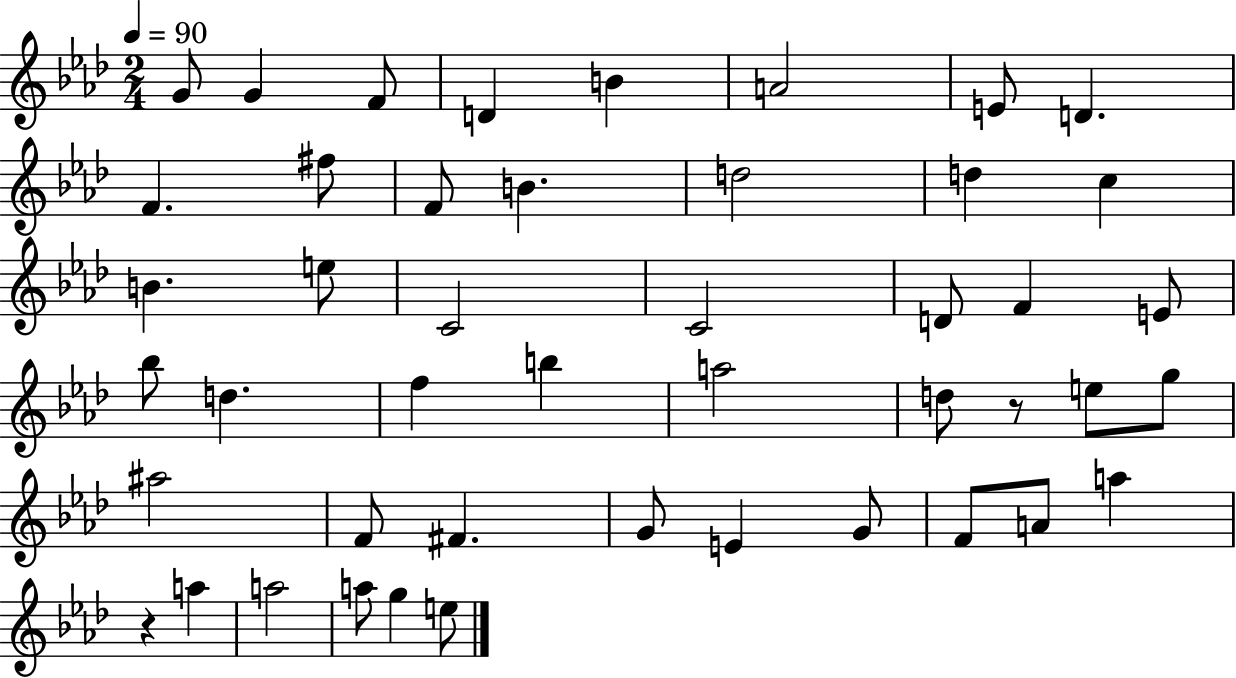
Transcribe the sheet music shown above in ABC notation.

X:1
T:
M:2/4
L:1/8
Q:1/4=90
K:Ab
G G2 F | =D2 =B2 | =A4 | =E =D3 |
F3 ^f | F =B3 | =d4 | =d2 c2 |
=B3 =e | C4 | C4 | =D F2 =E |
b =d3 | f2 =b2 | =a4 | =d z =e g |
^a4 | F ^F3 | G =E2 G | F =A =a2 |
z2 =a2 | =a4 | =a g2 =e |]